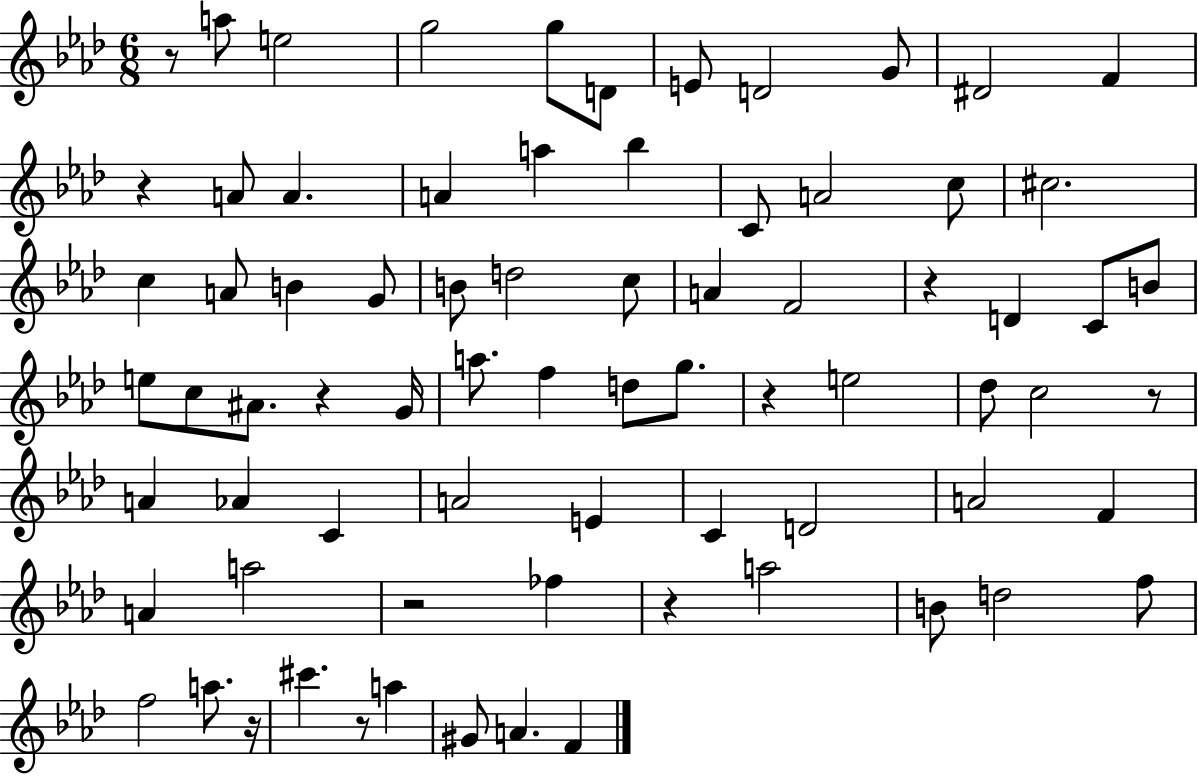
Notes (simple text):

R/e A5/e E5/h G5/h G5/e D4/e E4/e D4/h G4/e D#4/h F4/q R/q A4/e A4/q. A4/q A5/q Bb5/q C4/e A4/h C5/e C#5/h. C5/q A4/e B4/q G4/e B4/e D5/h C5/e A4/q F4/h R/q D4/q C4/e B4/e E5/e C5/e A#4/e. R/q G4/s A5/e. F5/q D5/e G5/e. R/q E5/h Db5/e C5/h R/e A4/q Ab4/q C4/q A4/h E4/q C4/q D4/h A4/h F4/q A4/q A5/h R/h Fb5/q R/q A5/h B4/e D5/h F5/e F5/h A5/e. R/s C#6/q. R/e A5/q G#4/e A4/q. F4/q